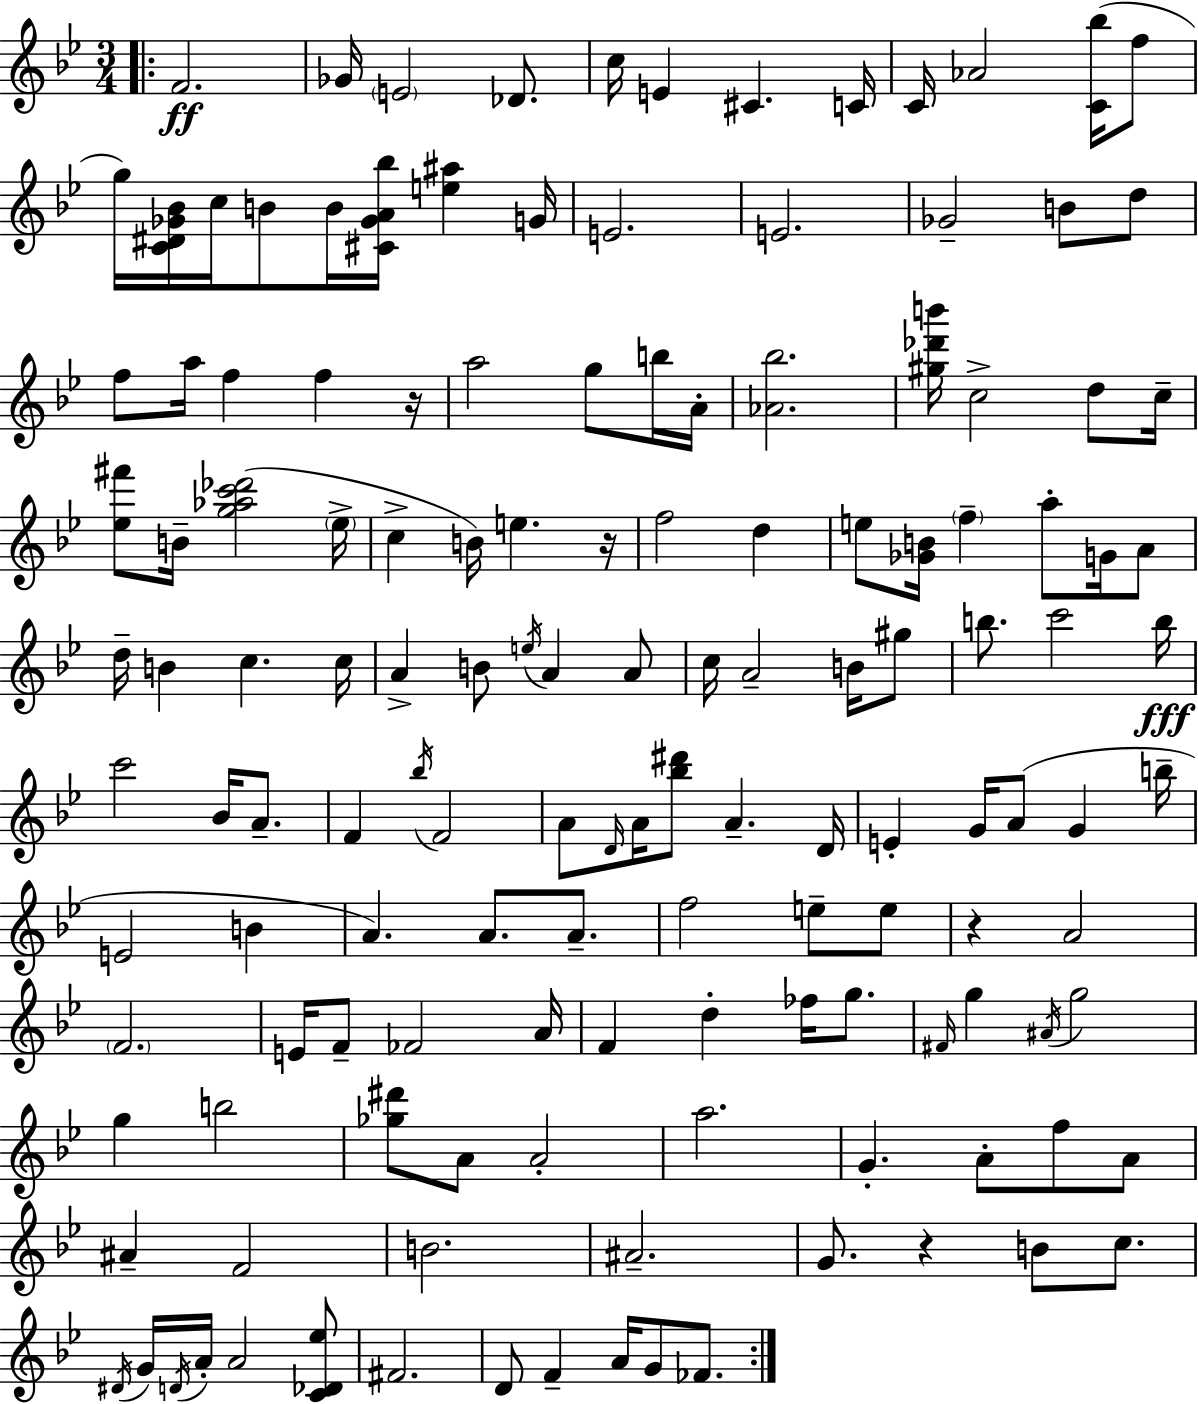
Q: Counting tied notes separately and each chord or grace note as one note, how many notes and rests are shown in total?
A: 141